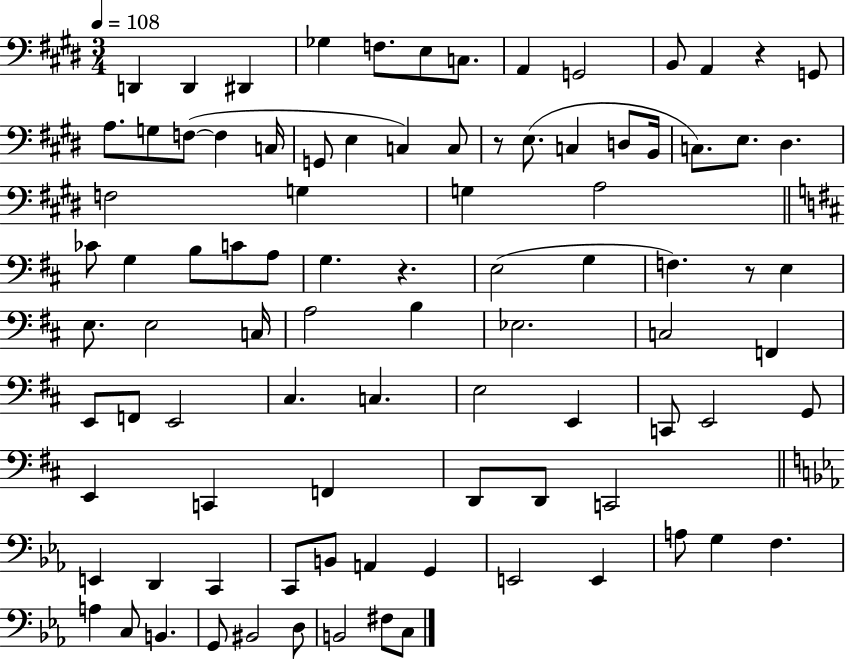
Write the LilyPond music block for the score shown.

{
  \clef bass
  \numericTimeSignature
  \time 3/4
  \key e \major
  \tempo 4 = 108
  d,4 d,4 dis,4 | ges4 f8. e8 c8. | a,4 g,2 | b,8 a,4 r4 g,8 | \break a8. g8 f8~( f4 c16 | g,8 e4 c4) c8 | r8 e8.( c4 d8 b,16 | c8.) e8. dis4. | \break f2 g4 | g4 a2 | \bar "||" \break \key d \major ces'8 g4 b8 c'8 a8 | g4. r4. | e2( g4 | f4.) r8 e4 | \break e8. e2 c16 | a2 b4 | ees2. | c2 f,4 | \break e,8 f,8 e,2 | cis4. c4. | e2 e,4 | c,8 e,2 g,8 | \break e,4 c,4 f,4 | d,8 d,8 c,2 | \bar "||" \break \key ees \major e,4 d,4 c,4 | c,8 b,8 a,4 g,4 | e,2 e,4 | a8 g4 f4. | \break a4 c8 b,4. | g,8 bis,2 d8 | b,2 fis8 c8 | \bar "|."
}